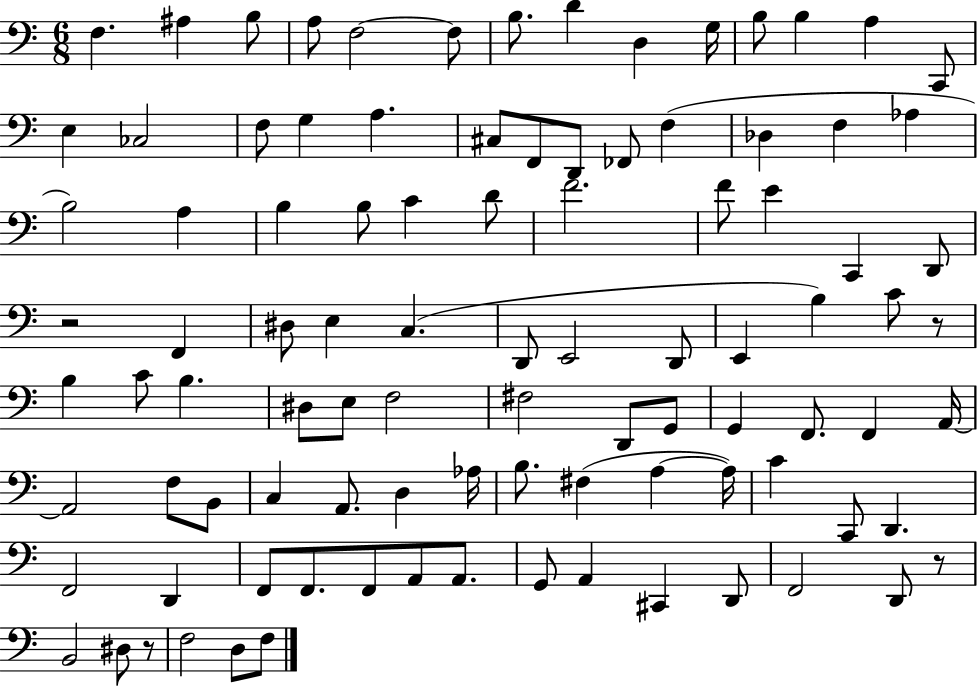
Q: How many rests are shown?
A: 4